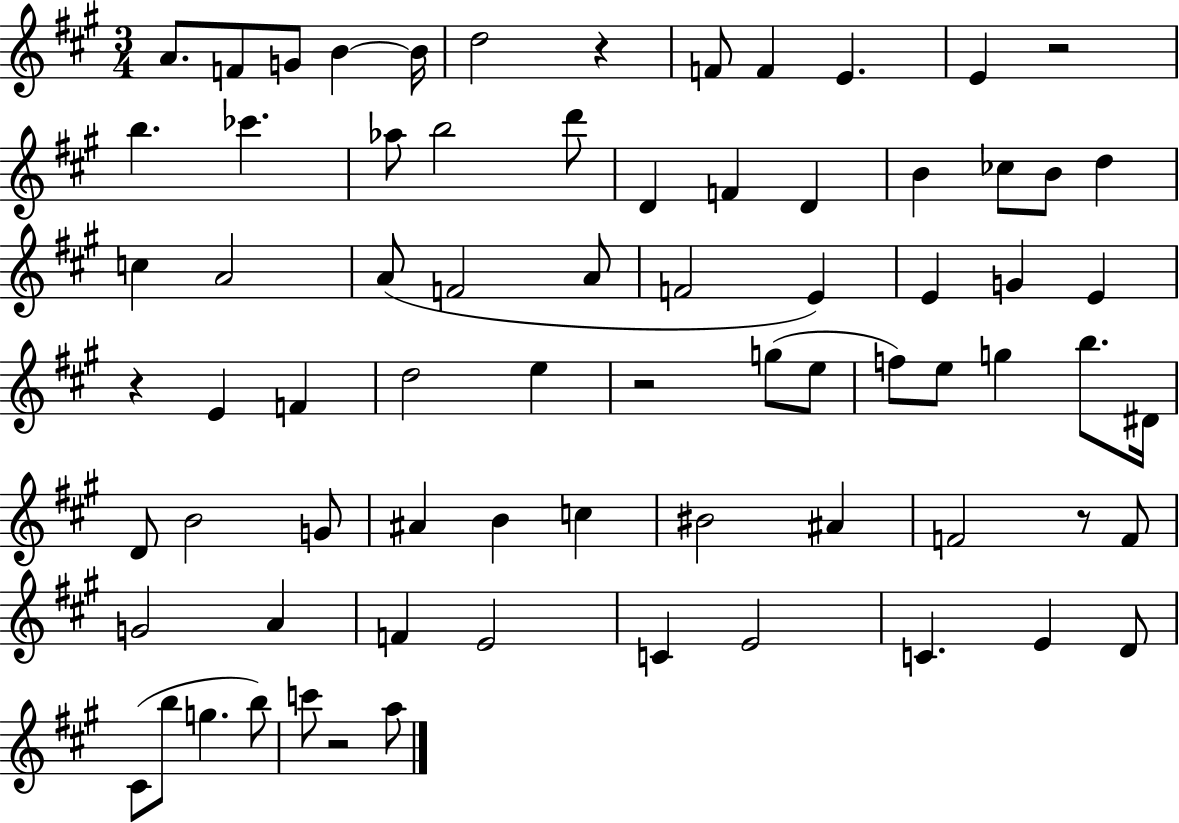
A4/e. F4/e G4/e B4/q B4/s D5/h R/q F4/e F4/q E4/q. E4/q R/h B5/q. Cb6/q. Ab5/e B5/h D6/e D4/q F4/q D4/q B4/q Cb5/e B4/e D5/q C5/q A4/h A4/e F4/h A4/e F4/h E4/q E4/q G4/q E4/q R/q E4/q F4/q D5/h E5/q R/h G5/e E5/e F5/e E5/e G5/q B5/e. D#4/s D4/e B4/h G4/e A#4/q B4/q C5/q B#4/h A#4/q F4/h R/e F4/e G4/h A4/q F4/q E4/h C4/q E4/h C4/q. E4/q D4/e C#4/e B5/e G5/q. B5/e C6/e R/h A5/e